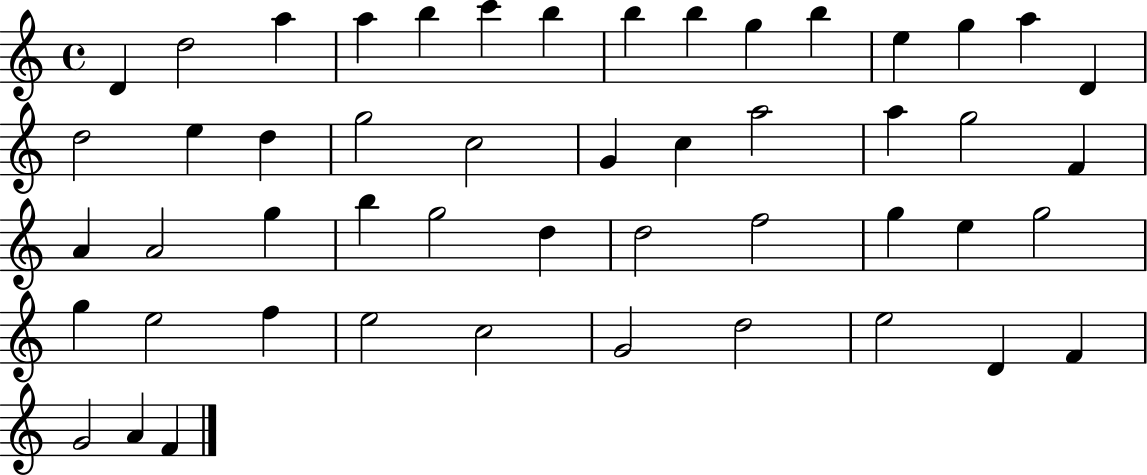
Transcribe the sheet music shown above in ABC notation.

X:1
T:
M:C
L:1/8
K:C
D2 d4 a2 | a2 b2 c'2 b2 | b2 b2 g2 b2 | e2 g2 a2 D2 |
d4 e2 d2 | g4 c4 | G2 c2 a4 | a2 g4 F2 |
A2 A4 g2 | b2 g4 d2 | d4 f4 | g2 e2 g4 |
g2 e4 f2 | e4 c4 | G4 d4 | e4 D2 F2 |
G4 A2 F2 |]